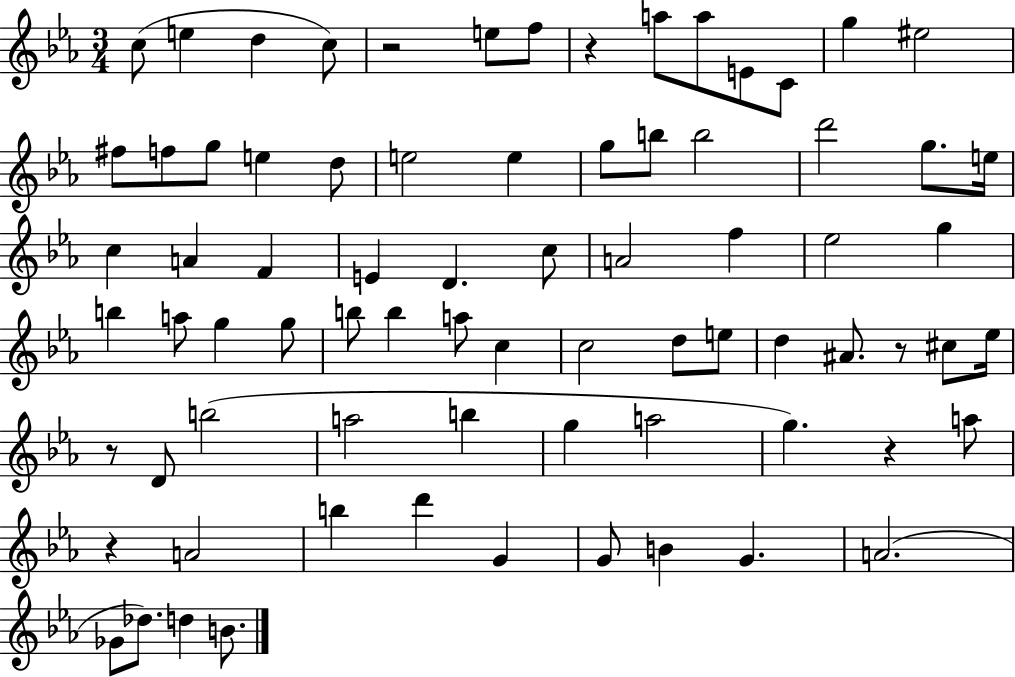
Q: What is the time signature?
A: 3/4